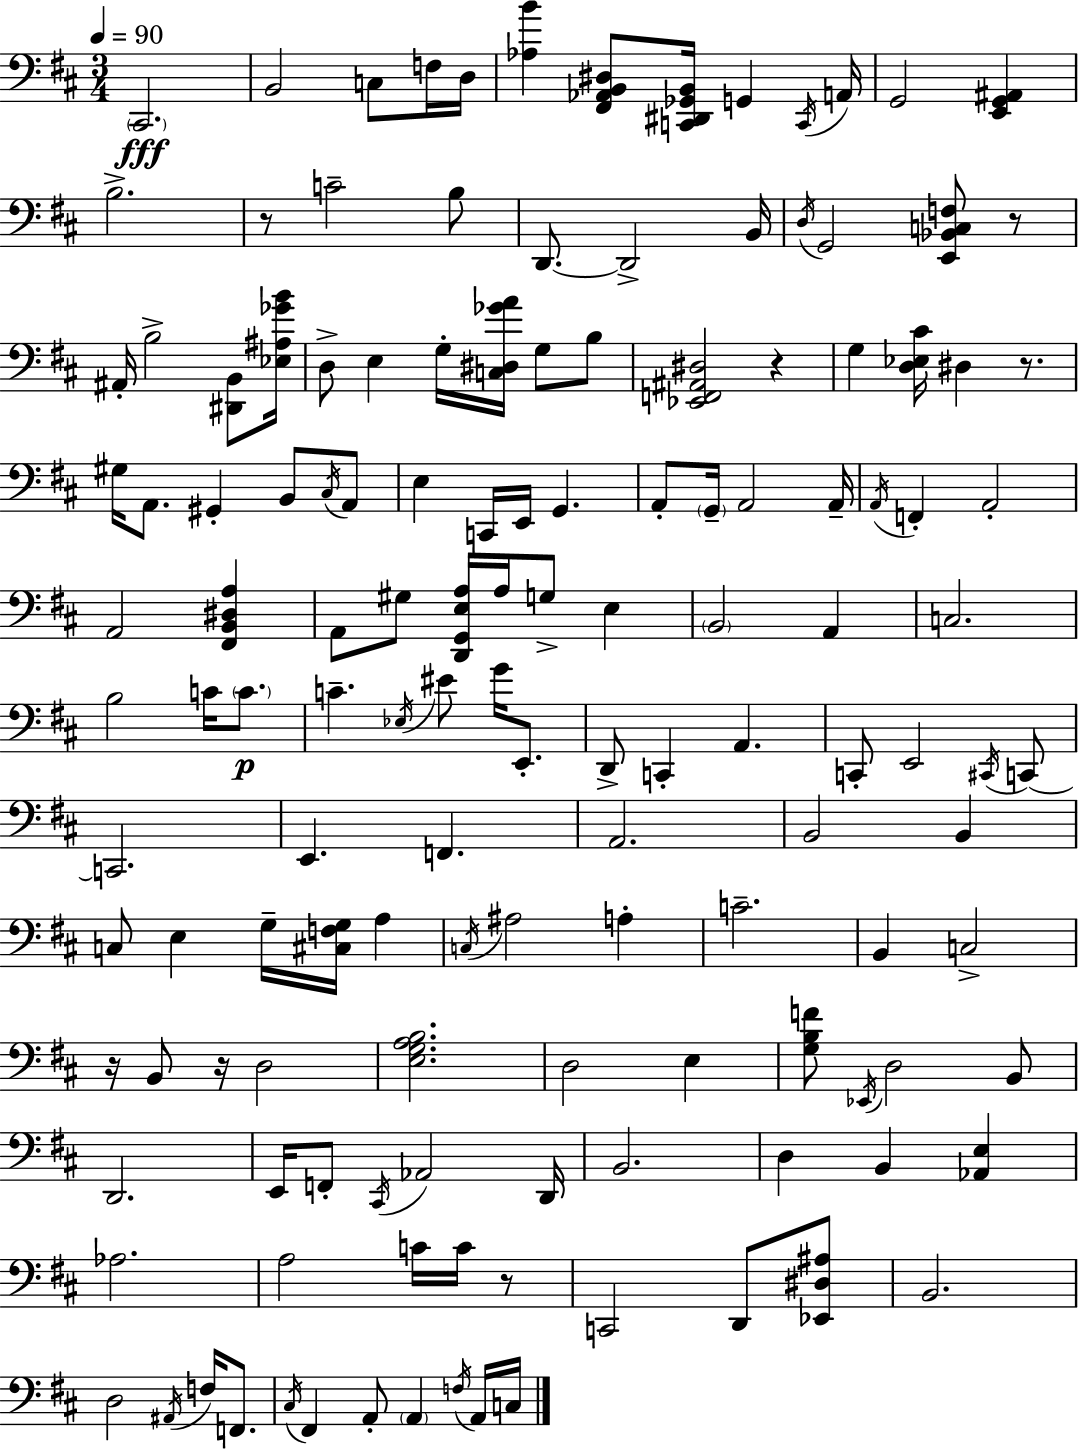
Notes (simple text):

C#2/h. B2/h C3/e F3/s D3/s [Ab3,B4]/q [F#2,Ab2,B2,D#3]/e [C2,D#2,Gb2,B2]/s G2/q {C2/s} A2/s G2/h [E2,G2,A#2]/q B3/h. R/e C4/h B3/e D2/e. D2/h B2/s {D3/s} G2/h [E2,Bb2,C3,F3]/e R/e A#2/s B3/h [D#2,B2]/e [Eb3,A#3,Gb4,B4]/s D3/e E3/q G3/s [C3,D#3,Gb4,A4]/s G3/e B3/e [Eb2,F2,A#2,D#3]/h R/q G3/q [D3,Eb3,C#4]/s D#3/q R/e. G#3/s A2/e. G#2/q B2/e {C#3/s} A2/e E3/q C2/s E2/s G2/q. A2/e G2/s A2/h A2/s {A2/s} F2/q A2/h A2/h [F#2,B2,D#3,A3]/q A2/e G#3/e [D2,G2,E3,A3]/s A3/s G3/e E3/q B2/h A2/q C3/h. B3/h C4/s C4/e. C4/q. {Eb3/s} E#4/e G4/s E2/e. D2/e C2/q A2/q. C2/e E2/h {C#2/s} C2/e C2/h. E2/q. F2/q. A2/h. B2/h B2/q C3/e E3/q G3/s [C#3,F3,G3]/s A3/q {C3/s} A#3/h A3/q C4/h. B2/q C3/h R/s B2/e R/s D3/h [E3,G3,A3,B3]/h. D3/h E3/q [G3,B3,F4]/e {Eb2/s} D3/h B2/e D2/h. E2/s F2/e {C#2/s} Ab2/h D2/s B2/h. D3/q B2/q [Ab2,E3]/q Ab3/h. A3/h C4/s C4/s R/e C2/h D2/e [Eb2,D#3,A#3]/e B2/h. D3/h {A#2/s} F3/s F2/e. {C#3/s} F#2/q A2/e A2/q {F3/s} A2/s C3/s